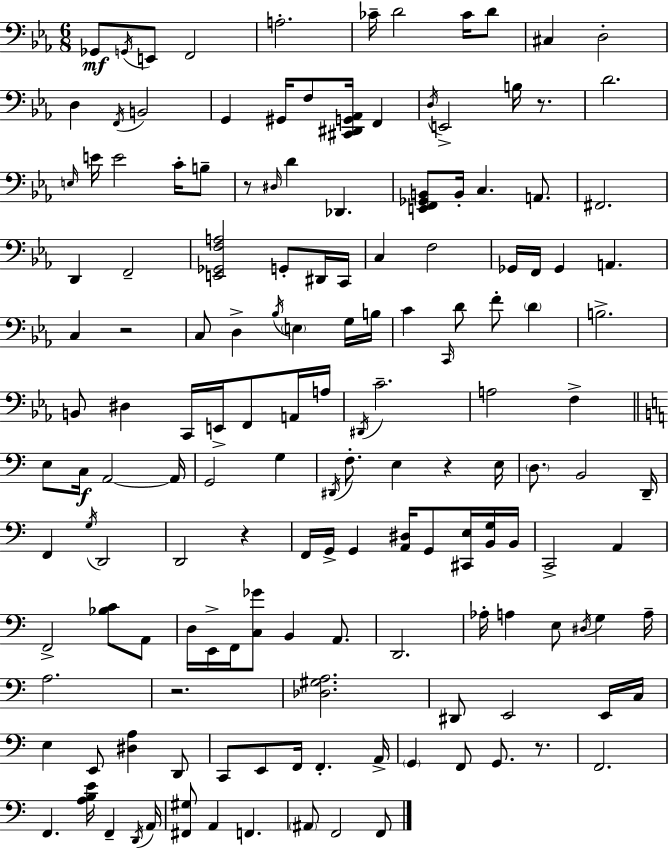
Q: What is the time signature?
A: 6/8